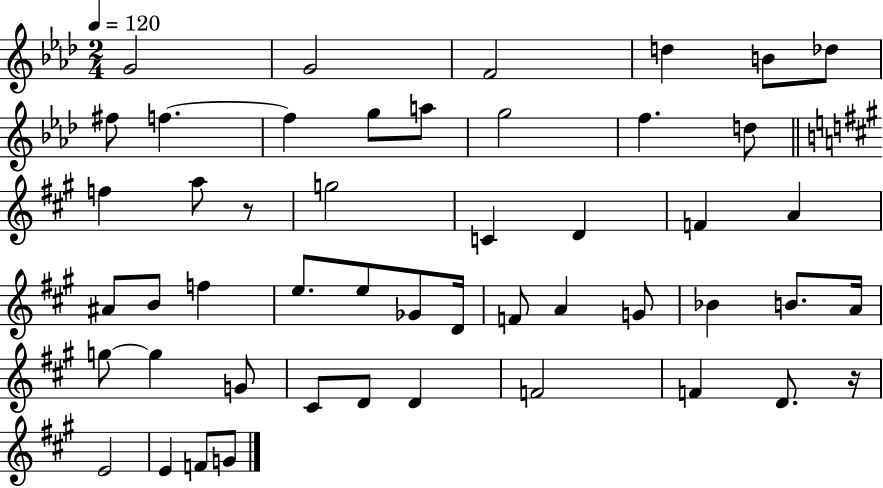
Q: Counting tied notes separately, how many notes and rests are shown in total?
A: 49